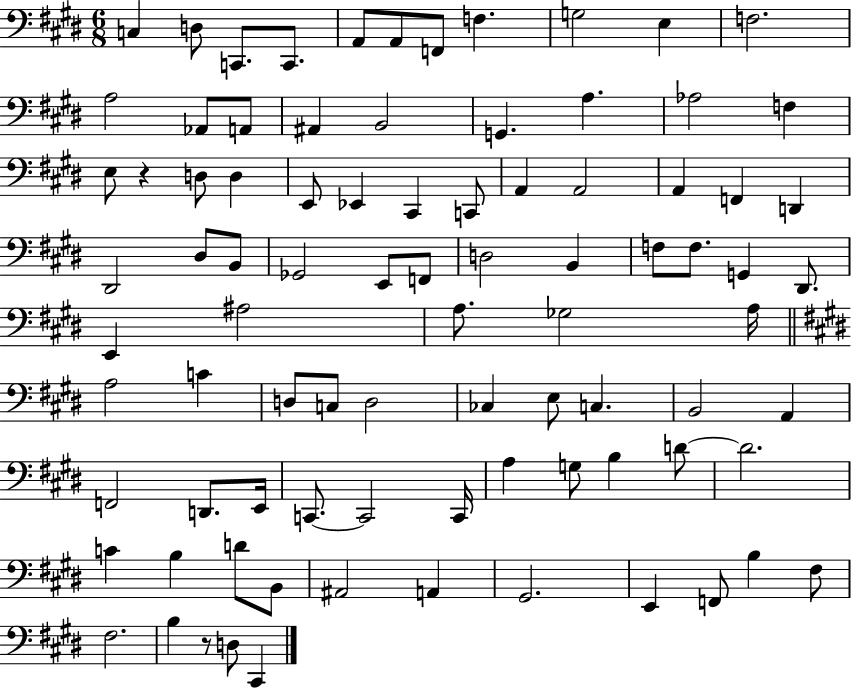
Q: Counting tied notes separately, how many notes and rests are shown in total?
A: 87